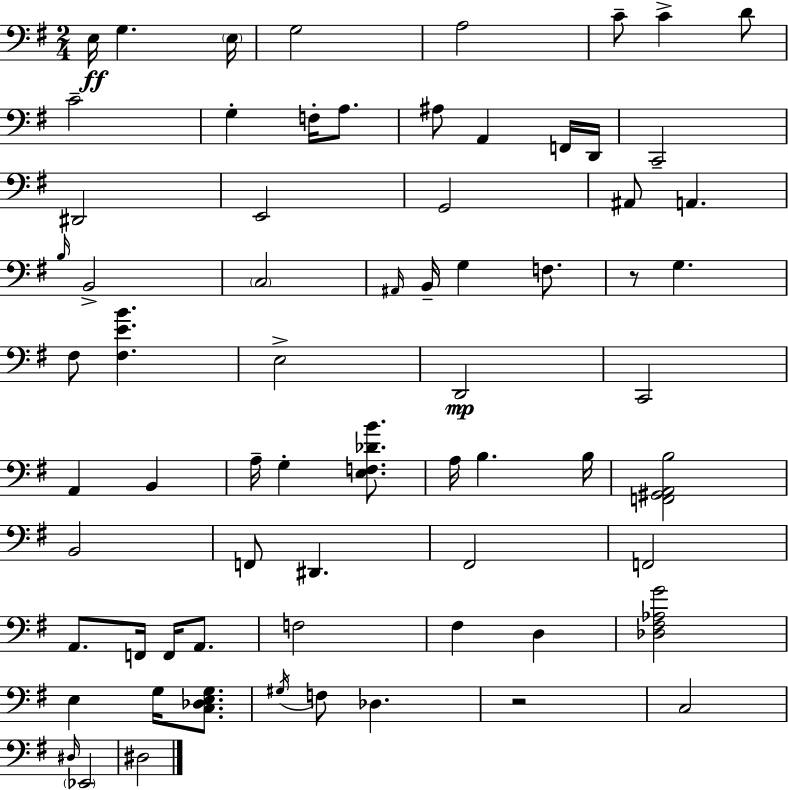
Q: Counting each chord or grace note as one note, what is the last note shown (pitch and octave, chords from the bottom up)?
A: D#3